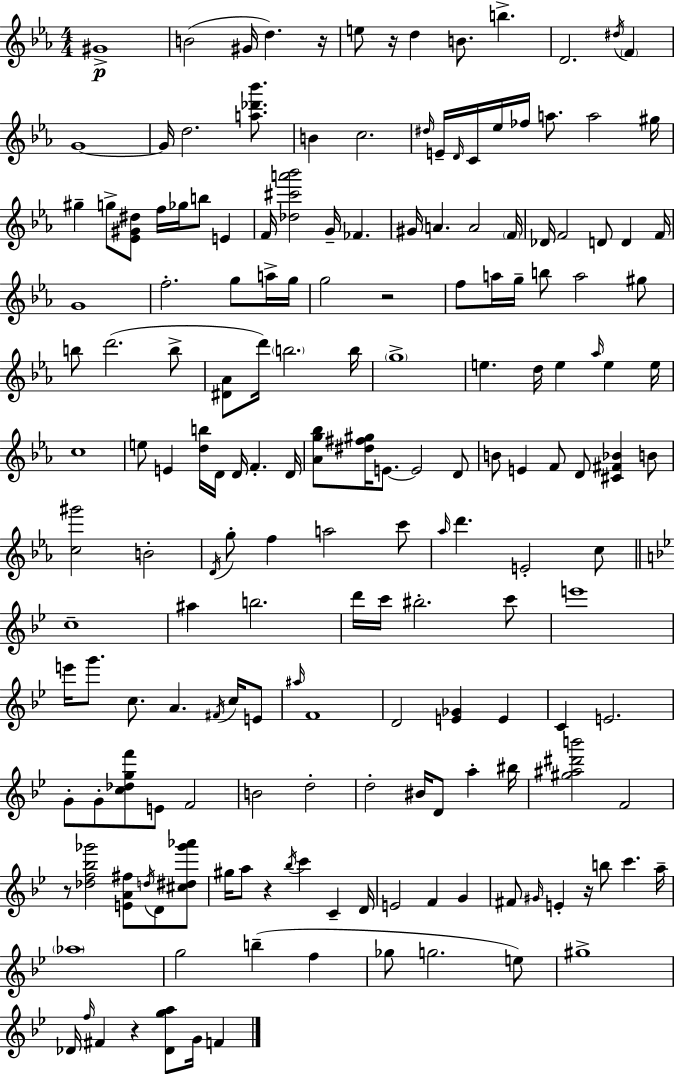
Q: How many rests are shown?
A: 7